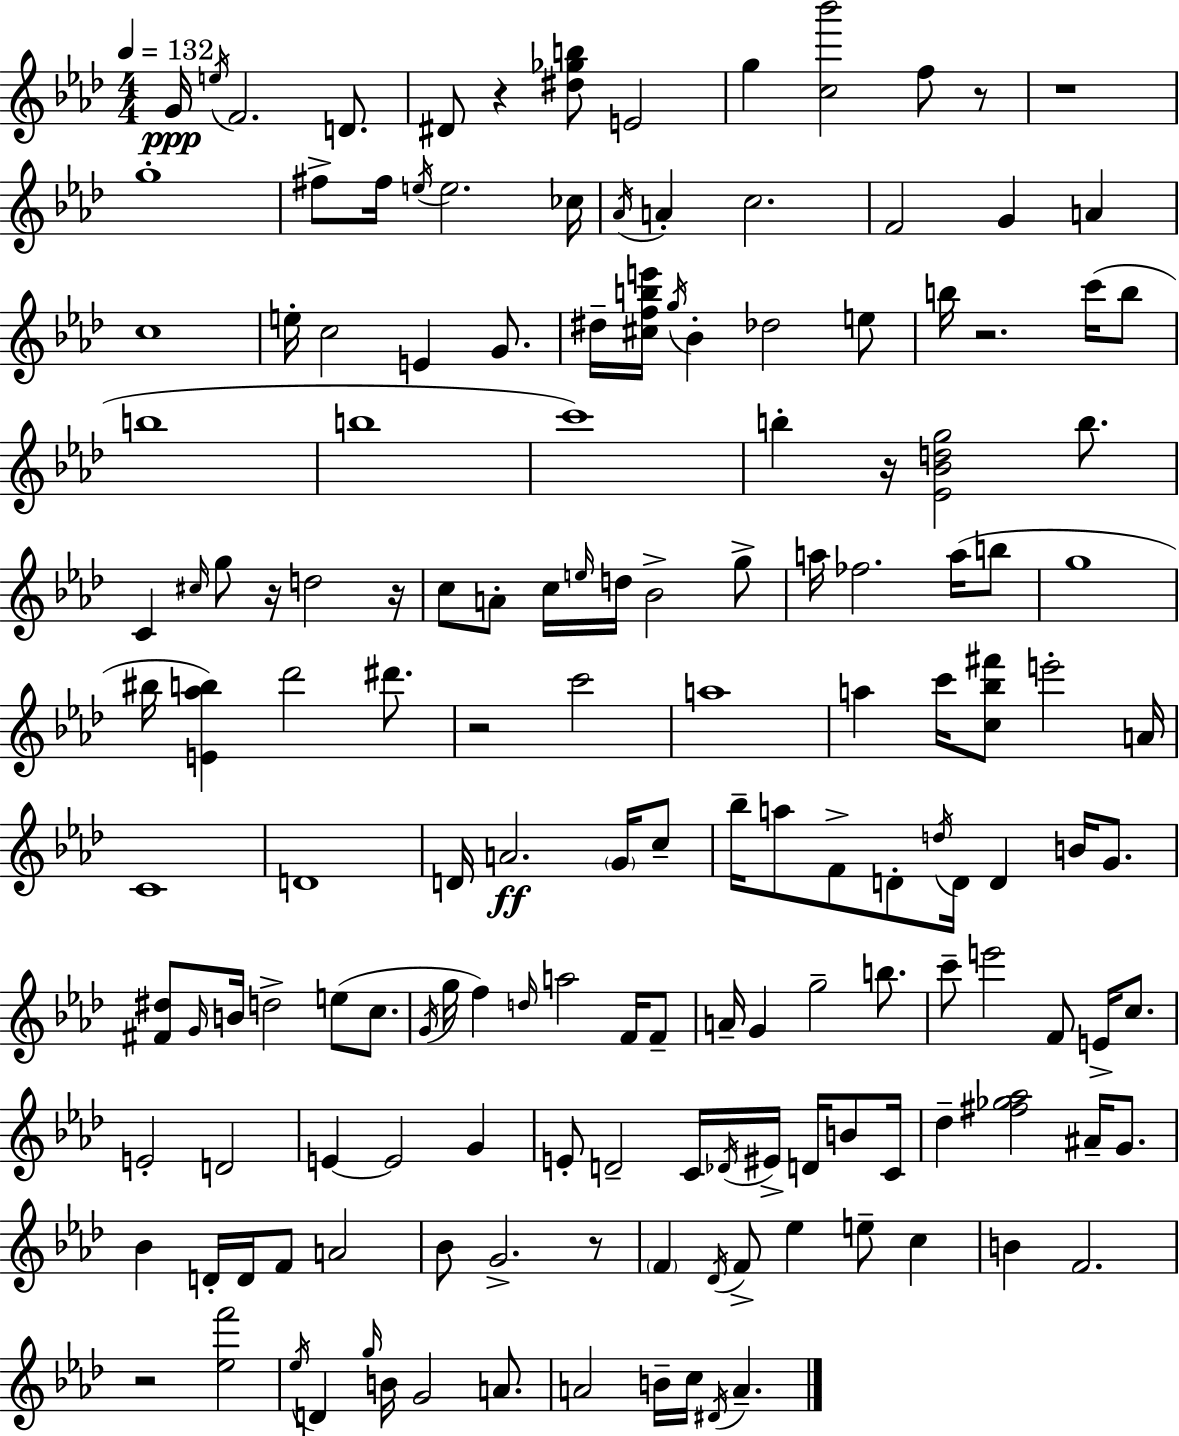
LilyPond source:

{
  \clef treble
  \numericTimeSignature
  \time 4/4
  \key f \minor
  \tempo 4 = 132
  g'16\ppp \acciaccatura { e''16 } f'2. d'8. | dis'8 r4 <dis'' ges'' b''>8 e'2 | g''4 <c'' bes'''>2 f''8 r8 | r1 | \break g''1-. | fis''8-> fis''16 \acciaccatura { e''16 } e''2. ces''16 | \acciaccatura { aes'16 } a'4-. c''2. | f'2 g'4 a'4 | \break c''1 | e''16-. c''2 e'4 g'8. | dis''16-- <cis'' f'' b'' e'''>16 \acciaccatura { g''16 } bes'4-. des''2 e''8 | b''16 r2. c'''16( b''8 | \break b''1 | b''1 | c'''1) | b''4-. r16 <ees' bes' d'' g''>2 b''8. | \break c'4 \grace { cis''16 } g''8 r16 d''2 r16 | c''8 a'8-. c''16 \grace { e''16 } d''16 bes'2-> g''8-> | a''16 fes''2. a''16( b''8 | g''1 | \break bis''16 <e' aes'' b''>4) des'''2 dis'''8. | r2 c'''2 | a''1 | a''4 c'''16 <c'' bes'' fis'''>8 e'''2-. a'16 | \break c'1 | d'1 | d'16 a'2.\ff \parenthesize g'16 c''8-- | bes''16-- a''8 f'8-> d'8-. \acciaccatura { d''16 } d'16 d'4 b'16 g'8. | \break <fis' dis''>8 \grace { g'16 } b'16 d''2-> e''8( c''8. | \acciaccatura { g'16 } g''16 f''4) \grace { d''16 } a''2 f'16 f'8-- | a'16-- g'4 g''2-- b''8. | c'''8-- e'''2 f'8 e'16-> c''8. | \break e'2-. d'2 | e'4~ e'2 g'4 | e'8-. d'2-- c'16 \acciaccatura { des'16 } eis'16-> d'16 b'8 c'16 | des''4-- <fis'' ges'' aes''>2 ais'16-- g'8. | \break bes'4 d'16-. d'16 f'8 a'2 | bes'8 g'2.-> r8 | \parenthesize f'4 \acciaccatura { des'16 } f'8-> ees''4 e''8-- c''4 | b'4 f'2. | \break r2 <ees'' f'''>2 | \acciaccatura { ees''16 } d'4 \grace { g''16 } b'16 g'2 a'8. | a'2 b'16-- c''16 \acciaccatura { dis'16 } a'4.-- | \bar "|."
}